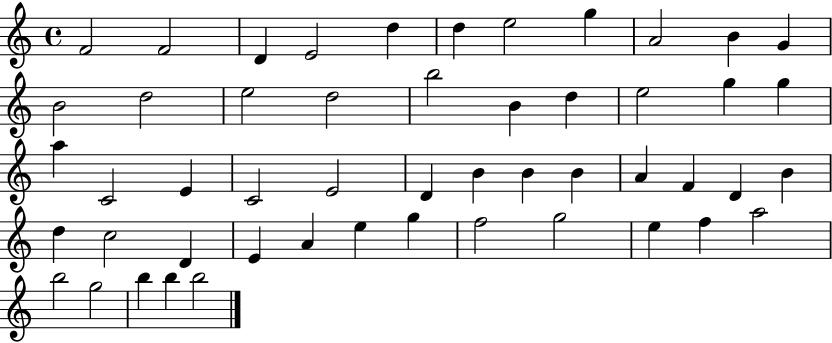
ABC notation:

X:1
T:
M:C
L:1/8
K:C
F4 F4 | D2 E4 d2 | d2 e4 g2 | A4 B2 G2 |
B4 d4 | e4 d4 | b4 B2 d2 | e4 g2 g2 |
a2 C4 E2 | C4 E4 | D2 B2 B2 B2 | A2 F2 D2 B2 |
d2 c4 D2 | E2 A2 e2 g2 | f4 g4 | e2 f2 a4 |
b4 g4 | b2 b2 b4 |]